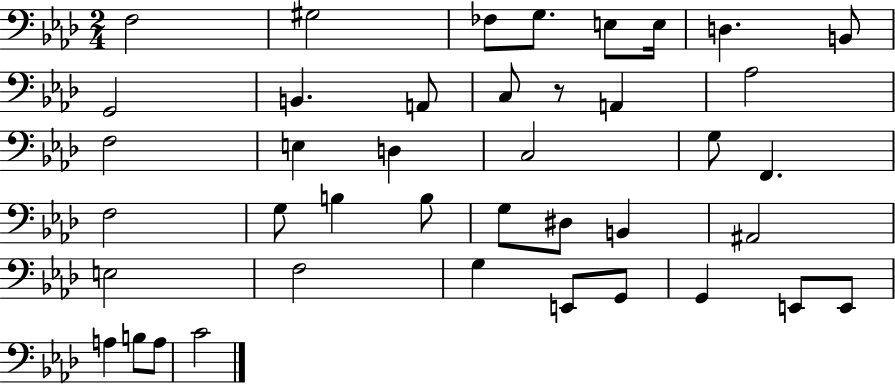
X:1
T:
M:2/4
L:1/8
K:Ab clef=bass
F,4 | ^G,4 | _F, G,3/2 =E, =E,/2 | =D,3 =B,, |
G,,4 | =B,,3 =A,, | C, z =A,,2 | A,4 |
F,4 | =E,2 =D,2 | C,4 | G, F,,3 |
F,4 | G, =B,2 =B, | G, ^D, =B,,2 | ^A,,4 |
=E,4 | F,4 | G,2 =E,, G,, | G,,2 =E,, =E,, |
=A,2 =B, =A, | C4 |]